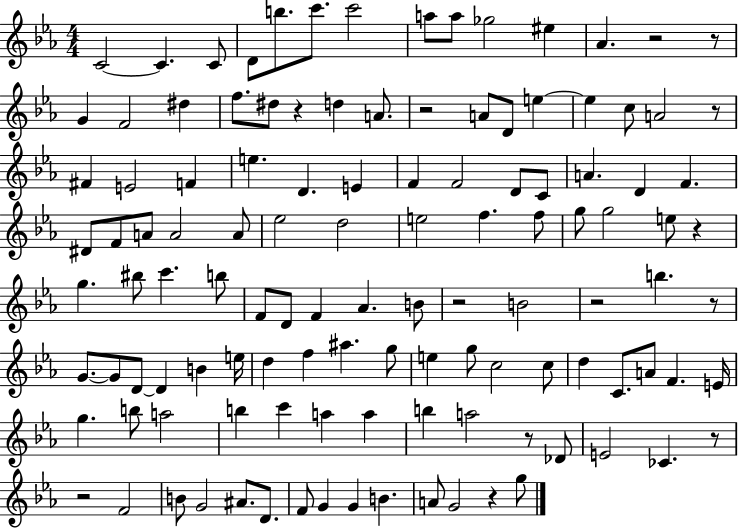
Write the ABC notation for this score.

X:1
T:
M:4/4
L:1/8
K:Eb
C4- C3 C | D =b3/2 c'3/2 c'4 | =a =a _g4 ^e2 | A3 z4 z |
G2 F4 ^d2 | f3/2 ^d z2 =d2 =A3/2 | z4 =A D =e2- | =e2 c =A4 z |
^F2 =E4 =F2 | =e3 D3 =E2 | F2 F4 D C | =A3 D2 F3 |
^D F =A =A4 =A | e4 d4 | =e4 f3 f | g g4 =e z2 |
g3 ^b c'3 =b | F D F2 A3 =B | z4 =B4 | z4 =b3 z |
G3/2- G D- D2 =B2 =e/2 | d2 f2 ^a3 g | =e2 g c4 c | d2 C3/2 =A F3 =E/2 |
g3 =b =a4 | =b2 c'2 =a2 =a2 | =b2 =a4 z _D | =E4 _C3 z |
z4 F4 | =B G4 ^A3/2 D3/2 | F G2 G2 =B3 | =A G4 z2 g |]